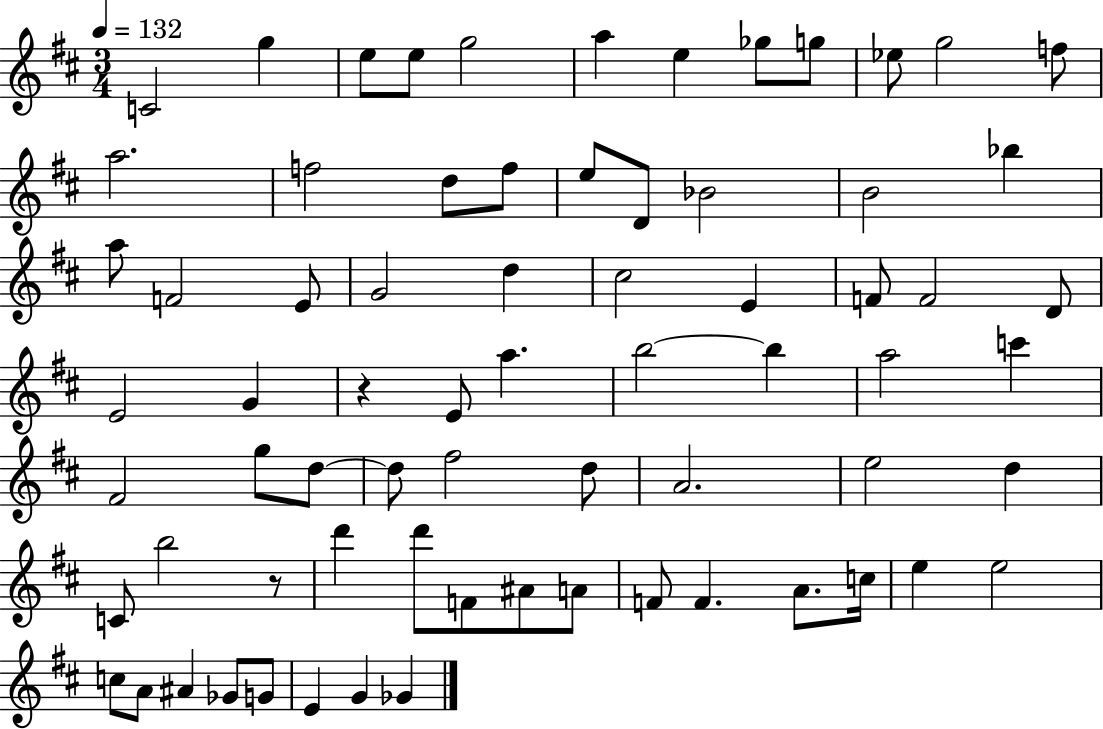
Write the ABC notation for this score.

X:1
T:
M:3/4
L:1/8
Q:1/4=132
K:D
=C4 g2 | e e g4 | a2 e2 _g =g | _e g4 =f |
a6 | =f4 d =f | e D _B4 | B4 _b2 |
a =F4 E | G4 d2 | c4 E2 | =F =F4 D |
E4 G2 | z2 E a3 | b4- b2 | a4 =c'2 |
F4 g d- | d f4 d | A6 | e4 d2 |
=C b4 z | d'2 d' =F ^A =A | =F =F3 A3/2 =c/2 | e2 e4 |
=c A ^A2 _G =G | E2 G2 _G2 |]